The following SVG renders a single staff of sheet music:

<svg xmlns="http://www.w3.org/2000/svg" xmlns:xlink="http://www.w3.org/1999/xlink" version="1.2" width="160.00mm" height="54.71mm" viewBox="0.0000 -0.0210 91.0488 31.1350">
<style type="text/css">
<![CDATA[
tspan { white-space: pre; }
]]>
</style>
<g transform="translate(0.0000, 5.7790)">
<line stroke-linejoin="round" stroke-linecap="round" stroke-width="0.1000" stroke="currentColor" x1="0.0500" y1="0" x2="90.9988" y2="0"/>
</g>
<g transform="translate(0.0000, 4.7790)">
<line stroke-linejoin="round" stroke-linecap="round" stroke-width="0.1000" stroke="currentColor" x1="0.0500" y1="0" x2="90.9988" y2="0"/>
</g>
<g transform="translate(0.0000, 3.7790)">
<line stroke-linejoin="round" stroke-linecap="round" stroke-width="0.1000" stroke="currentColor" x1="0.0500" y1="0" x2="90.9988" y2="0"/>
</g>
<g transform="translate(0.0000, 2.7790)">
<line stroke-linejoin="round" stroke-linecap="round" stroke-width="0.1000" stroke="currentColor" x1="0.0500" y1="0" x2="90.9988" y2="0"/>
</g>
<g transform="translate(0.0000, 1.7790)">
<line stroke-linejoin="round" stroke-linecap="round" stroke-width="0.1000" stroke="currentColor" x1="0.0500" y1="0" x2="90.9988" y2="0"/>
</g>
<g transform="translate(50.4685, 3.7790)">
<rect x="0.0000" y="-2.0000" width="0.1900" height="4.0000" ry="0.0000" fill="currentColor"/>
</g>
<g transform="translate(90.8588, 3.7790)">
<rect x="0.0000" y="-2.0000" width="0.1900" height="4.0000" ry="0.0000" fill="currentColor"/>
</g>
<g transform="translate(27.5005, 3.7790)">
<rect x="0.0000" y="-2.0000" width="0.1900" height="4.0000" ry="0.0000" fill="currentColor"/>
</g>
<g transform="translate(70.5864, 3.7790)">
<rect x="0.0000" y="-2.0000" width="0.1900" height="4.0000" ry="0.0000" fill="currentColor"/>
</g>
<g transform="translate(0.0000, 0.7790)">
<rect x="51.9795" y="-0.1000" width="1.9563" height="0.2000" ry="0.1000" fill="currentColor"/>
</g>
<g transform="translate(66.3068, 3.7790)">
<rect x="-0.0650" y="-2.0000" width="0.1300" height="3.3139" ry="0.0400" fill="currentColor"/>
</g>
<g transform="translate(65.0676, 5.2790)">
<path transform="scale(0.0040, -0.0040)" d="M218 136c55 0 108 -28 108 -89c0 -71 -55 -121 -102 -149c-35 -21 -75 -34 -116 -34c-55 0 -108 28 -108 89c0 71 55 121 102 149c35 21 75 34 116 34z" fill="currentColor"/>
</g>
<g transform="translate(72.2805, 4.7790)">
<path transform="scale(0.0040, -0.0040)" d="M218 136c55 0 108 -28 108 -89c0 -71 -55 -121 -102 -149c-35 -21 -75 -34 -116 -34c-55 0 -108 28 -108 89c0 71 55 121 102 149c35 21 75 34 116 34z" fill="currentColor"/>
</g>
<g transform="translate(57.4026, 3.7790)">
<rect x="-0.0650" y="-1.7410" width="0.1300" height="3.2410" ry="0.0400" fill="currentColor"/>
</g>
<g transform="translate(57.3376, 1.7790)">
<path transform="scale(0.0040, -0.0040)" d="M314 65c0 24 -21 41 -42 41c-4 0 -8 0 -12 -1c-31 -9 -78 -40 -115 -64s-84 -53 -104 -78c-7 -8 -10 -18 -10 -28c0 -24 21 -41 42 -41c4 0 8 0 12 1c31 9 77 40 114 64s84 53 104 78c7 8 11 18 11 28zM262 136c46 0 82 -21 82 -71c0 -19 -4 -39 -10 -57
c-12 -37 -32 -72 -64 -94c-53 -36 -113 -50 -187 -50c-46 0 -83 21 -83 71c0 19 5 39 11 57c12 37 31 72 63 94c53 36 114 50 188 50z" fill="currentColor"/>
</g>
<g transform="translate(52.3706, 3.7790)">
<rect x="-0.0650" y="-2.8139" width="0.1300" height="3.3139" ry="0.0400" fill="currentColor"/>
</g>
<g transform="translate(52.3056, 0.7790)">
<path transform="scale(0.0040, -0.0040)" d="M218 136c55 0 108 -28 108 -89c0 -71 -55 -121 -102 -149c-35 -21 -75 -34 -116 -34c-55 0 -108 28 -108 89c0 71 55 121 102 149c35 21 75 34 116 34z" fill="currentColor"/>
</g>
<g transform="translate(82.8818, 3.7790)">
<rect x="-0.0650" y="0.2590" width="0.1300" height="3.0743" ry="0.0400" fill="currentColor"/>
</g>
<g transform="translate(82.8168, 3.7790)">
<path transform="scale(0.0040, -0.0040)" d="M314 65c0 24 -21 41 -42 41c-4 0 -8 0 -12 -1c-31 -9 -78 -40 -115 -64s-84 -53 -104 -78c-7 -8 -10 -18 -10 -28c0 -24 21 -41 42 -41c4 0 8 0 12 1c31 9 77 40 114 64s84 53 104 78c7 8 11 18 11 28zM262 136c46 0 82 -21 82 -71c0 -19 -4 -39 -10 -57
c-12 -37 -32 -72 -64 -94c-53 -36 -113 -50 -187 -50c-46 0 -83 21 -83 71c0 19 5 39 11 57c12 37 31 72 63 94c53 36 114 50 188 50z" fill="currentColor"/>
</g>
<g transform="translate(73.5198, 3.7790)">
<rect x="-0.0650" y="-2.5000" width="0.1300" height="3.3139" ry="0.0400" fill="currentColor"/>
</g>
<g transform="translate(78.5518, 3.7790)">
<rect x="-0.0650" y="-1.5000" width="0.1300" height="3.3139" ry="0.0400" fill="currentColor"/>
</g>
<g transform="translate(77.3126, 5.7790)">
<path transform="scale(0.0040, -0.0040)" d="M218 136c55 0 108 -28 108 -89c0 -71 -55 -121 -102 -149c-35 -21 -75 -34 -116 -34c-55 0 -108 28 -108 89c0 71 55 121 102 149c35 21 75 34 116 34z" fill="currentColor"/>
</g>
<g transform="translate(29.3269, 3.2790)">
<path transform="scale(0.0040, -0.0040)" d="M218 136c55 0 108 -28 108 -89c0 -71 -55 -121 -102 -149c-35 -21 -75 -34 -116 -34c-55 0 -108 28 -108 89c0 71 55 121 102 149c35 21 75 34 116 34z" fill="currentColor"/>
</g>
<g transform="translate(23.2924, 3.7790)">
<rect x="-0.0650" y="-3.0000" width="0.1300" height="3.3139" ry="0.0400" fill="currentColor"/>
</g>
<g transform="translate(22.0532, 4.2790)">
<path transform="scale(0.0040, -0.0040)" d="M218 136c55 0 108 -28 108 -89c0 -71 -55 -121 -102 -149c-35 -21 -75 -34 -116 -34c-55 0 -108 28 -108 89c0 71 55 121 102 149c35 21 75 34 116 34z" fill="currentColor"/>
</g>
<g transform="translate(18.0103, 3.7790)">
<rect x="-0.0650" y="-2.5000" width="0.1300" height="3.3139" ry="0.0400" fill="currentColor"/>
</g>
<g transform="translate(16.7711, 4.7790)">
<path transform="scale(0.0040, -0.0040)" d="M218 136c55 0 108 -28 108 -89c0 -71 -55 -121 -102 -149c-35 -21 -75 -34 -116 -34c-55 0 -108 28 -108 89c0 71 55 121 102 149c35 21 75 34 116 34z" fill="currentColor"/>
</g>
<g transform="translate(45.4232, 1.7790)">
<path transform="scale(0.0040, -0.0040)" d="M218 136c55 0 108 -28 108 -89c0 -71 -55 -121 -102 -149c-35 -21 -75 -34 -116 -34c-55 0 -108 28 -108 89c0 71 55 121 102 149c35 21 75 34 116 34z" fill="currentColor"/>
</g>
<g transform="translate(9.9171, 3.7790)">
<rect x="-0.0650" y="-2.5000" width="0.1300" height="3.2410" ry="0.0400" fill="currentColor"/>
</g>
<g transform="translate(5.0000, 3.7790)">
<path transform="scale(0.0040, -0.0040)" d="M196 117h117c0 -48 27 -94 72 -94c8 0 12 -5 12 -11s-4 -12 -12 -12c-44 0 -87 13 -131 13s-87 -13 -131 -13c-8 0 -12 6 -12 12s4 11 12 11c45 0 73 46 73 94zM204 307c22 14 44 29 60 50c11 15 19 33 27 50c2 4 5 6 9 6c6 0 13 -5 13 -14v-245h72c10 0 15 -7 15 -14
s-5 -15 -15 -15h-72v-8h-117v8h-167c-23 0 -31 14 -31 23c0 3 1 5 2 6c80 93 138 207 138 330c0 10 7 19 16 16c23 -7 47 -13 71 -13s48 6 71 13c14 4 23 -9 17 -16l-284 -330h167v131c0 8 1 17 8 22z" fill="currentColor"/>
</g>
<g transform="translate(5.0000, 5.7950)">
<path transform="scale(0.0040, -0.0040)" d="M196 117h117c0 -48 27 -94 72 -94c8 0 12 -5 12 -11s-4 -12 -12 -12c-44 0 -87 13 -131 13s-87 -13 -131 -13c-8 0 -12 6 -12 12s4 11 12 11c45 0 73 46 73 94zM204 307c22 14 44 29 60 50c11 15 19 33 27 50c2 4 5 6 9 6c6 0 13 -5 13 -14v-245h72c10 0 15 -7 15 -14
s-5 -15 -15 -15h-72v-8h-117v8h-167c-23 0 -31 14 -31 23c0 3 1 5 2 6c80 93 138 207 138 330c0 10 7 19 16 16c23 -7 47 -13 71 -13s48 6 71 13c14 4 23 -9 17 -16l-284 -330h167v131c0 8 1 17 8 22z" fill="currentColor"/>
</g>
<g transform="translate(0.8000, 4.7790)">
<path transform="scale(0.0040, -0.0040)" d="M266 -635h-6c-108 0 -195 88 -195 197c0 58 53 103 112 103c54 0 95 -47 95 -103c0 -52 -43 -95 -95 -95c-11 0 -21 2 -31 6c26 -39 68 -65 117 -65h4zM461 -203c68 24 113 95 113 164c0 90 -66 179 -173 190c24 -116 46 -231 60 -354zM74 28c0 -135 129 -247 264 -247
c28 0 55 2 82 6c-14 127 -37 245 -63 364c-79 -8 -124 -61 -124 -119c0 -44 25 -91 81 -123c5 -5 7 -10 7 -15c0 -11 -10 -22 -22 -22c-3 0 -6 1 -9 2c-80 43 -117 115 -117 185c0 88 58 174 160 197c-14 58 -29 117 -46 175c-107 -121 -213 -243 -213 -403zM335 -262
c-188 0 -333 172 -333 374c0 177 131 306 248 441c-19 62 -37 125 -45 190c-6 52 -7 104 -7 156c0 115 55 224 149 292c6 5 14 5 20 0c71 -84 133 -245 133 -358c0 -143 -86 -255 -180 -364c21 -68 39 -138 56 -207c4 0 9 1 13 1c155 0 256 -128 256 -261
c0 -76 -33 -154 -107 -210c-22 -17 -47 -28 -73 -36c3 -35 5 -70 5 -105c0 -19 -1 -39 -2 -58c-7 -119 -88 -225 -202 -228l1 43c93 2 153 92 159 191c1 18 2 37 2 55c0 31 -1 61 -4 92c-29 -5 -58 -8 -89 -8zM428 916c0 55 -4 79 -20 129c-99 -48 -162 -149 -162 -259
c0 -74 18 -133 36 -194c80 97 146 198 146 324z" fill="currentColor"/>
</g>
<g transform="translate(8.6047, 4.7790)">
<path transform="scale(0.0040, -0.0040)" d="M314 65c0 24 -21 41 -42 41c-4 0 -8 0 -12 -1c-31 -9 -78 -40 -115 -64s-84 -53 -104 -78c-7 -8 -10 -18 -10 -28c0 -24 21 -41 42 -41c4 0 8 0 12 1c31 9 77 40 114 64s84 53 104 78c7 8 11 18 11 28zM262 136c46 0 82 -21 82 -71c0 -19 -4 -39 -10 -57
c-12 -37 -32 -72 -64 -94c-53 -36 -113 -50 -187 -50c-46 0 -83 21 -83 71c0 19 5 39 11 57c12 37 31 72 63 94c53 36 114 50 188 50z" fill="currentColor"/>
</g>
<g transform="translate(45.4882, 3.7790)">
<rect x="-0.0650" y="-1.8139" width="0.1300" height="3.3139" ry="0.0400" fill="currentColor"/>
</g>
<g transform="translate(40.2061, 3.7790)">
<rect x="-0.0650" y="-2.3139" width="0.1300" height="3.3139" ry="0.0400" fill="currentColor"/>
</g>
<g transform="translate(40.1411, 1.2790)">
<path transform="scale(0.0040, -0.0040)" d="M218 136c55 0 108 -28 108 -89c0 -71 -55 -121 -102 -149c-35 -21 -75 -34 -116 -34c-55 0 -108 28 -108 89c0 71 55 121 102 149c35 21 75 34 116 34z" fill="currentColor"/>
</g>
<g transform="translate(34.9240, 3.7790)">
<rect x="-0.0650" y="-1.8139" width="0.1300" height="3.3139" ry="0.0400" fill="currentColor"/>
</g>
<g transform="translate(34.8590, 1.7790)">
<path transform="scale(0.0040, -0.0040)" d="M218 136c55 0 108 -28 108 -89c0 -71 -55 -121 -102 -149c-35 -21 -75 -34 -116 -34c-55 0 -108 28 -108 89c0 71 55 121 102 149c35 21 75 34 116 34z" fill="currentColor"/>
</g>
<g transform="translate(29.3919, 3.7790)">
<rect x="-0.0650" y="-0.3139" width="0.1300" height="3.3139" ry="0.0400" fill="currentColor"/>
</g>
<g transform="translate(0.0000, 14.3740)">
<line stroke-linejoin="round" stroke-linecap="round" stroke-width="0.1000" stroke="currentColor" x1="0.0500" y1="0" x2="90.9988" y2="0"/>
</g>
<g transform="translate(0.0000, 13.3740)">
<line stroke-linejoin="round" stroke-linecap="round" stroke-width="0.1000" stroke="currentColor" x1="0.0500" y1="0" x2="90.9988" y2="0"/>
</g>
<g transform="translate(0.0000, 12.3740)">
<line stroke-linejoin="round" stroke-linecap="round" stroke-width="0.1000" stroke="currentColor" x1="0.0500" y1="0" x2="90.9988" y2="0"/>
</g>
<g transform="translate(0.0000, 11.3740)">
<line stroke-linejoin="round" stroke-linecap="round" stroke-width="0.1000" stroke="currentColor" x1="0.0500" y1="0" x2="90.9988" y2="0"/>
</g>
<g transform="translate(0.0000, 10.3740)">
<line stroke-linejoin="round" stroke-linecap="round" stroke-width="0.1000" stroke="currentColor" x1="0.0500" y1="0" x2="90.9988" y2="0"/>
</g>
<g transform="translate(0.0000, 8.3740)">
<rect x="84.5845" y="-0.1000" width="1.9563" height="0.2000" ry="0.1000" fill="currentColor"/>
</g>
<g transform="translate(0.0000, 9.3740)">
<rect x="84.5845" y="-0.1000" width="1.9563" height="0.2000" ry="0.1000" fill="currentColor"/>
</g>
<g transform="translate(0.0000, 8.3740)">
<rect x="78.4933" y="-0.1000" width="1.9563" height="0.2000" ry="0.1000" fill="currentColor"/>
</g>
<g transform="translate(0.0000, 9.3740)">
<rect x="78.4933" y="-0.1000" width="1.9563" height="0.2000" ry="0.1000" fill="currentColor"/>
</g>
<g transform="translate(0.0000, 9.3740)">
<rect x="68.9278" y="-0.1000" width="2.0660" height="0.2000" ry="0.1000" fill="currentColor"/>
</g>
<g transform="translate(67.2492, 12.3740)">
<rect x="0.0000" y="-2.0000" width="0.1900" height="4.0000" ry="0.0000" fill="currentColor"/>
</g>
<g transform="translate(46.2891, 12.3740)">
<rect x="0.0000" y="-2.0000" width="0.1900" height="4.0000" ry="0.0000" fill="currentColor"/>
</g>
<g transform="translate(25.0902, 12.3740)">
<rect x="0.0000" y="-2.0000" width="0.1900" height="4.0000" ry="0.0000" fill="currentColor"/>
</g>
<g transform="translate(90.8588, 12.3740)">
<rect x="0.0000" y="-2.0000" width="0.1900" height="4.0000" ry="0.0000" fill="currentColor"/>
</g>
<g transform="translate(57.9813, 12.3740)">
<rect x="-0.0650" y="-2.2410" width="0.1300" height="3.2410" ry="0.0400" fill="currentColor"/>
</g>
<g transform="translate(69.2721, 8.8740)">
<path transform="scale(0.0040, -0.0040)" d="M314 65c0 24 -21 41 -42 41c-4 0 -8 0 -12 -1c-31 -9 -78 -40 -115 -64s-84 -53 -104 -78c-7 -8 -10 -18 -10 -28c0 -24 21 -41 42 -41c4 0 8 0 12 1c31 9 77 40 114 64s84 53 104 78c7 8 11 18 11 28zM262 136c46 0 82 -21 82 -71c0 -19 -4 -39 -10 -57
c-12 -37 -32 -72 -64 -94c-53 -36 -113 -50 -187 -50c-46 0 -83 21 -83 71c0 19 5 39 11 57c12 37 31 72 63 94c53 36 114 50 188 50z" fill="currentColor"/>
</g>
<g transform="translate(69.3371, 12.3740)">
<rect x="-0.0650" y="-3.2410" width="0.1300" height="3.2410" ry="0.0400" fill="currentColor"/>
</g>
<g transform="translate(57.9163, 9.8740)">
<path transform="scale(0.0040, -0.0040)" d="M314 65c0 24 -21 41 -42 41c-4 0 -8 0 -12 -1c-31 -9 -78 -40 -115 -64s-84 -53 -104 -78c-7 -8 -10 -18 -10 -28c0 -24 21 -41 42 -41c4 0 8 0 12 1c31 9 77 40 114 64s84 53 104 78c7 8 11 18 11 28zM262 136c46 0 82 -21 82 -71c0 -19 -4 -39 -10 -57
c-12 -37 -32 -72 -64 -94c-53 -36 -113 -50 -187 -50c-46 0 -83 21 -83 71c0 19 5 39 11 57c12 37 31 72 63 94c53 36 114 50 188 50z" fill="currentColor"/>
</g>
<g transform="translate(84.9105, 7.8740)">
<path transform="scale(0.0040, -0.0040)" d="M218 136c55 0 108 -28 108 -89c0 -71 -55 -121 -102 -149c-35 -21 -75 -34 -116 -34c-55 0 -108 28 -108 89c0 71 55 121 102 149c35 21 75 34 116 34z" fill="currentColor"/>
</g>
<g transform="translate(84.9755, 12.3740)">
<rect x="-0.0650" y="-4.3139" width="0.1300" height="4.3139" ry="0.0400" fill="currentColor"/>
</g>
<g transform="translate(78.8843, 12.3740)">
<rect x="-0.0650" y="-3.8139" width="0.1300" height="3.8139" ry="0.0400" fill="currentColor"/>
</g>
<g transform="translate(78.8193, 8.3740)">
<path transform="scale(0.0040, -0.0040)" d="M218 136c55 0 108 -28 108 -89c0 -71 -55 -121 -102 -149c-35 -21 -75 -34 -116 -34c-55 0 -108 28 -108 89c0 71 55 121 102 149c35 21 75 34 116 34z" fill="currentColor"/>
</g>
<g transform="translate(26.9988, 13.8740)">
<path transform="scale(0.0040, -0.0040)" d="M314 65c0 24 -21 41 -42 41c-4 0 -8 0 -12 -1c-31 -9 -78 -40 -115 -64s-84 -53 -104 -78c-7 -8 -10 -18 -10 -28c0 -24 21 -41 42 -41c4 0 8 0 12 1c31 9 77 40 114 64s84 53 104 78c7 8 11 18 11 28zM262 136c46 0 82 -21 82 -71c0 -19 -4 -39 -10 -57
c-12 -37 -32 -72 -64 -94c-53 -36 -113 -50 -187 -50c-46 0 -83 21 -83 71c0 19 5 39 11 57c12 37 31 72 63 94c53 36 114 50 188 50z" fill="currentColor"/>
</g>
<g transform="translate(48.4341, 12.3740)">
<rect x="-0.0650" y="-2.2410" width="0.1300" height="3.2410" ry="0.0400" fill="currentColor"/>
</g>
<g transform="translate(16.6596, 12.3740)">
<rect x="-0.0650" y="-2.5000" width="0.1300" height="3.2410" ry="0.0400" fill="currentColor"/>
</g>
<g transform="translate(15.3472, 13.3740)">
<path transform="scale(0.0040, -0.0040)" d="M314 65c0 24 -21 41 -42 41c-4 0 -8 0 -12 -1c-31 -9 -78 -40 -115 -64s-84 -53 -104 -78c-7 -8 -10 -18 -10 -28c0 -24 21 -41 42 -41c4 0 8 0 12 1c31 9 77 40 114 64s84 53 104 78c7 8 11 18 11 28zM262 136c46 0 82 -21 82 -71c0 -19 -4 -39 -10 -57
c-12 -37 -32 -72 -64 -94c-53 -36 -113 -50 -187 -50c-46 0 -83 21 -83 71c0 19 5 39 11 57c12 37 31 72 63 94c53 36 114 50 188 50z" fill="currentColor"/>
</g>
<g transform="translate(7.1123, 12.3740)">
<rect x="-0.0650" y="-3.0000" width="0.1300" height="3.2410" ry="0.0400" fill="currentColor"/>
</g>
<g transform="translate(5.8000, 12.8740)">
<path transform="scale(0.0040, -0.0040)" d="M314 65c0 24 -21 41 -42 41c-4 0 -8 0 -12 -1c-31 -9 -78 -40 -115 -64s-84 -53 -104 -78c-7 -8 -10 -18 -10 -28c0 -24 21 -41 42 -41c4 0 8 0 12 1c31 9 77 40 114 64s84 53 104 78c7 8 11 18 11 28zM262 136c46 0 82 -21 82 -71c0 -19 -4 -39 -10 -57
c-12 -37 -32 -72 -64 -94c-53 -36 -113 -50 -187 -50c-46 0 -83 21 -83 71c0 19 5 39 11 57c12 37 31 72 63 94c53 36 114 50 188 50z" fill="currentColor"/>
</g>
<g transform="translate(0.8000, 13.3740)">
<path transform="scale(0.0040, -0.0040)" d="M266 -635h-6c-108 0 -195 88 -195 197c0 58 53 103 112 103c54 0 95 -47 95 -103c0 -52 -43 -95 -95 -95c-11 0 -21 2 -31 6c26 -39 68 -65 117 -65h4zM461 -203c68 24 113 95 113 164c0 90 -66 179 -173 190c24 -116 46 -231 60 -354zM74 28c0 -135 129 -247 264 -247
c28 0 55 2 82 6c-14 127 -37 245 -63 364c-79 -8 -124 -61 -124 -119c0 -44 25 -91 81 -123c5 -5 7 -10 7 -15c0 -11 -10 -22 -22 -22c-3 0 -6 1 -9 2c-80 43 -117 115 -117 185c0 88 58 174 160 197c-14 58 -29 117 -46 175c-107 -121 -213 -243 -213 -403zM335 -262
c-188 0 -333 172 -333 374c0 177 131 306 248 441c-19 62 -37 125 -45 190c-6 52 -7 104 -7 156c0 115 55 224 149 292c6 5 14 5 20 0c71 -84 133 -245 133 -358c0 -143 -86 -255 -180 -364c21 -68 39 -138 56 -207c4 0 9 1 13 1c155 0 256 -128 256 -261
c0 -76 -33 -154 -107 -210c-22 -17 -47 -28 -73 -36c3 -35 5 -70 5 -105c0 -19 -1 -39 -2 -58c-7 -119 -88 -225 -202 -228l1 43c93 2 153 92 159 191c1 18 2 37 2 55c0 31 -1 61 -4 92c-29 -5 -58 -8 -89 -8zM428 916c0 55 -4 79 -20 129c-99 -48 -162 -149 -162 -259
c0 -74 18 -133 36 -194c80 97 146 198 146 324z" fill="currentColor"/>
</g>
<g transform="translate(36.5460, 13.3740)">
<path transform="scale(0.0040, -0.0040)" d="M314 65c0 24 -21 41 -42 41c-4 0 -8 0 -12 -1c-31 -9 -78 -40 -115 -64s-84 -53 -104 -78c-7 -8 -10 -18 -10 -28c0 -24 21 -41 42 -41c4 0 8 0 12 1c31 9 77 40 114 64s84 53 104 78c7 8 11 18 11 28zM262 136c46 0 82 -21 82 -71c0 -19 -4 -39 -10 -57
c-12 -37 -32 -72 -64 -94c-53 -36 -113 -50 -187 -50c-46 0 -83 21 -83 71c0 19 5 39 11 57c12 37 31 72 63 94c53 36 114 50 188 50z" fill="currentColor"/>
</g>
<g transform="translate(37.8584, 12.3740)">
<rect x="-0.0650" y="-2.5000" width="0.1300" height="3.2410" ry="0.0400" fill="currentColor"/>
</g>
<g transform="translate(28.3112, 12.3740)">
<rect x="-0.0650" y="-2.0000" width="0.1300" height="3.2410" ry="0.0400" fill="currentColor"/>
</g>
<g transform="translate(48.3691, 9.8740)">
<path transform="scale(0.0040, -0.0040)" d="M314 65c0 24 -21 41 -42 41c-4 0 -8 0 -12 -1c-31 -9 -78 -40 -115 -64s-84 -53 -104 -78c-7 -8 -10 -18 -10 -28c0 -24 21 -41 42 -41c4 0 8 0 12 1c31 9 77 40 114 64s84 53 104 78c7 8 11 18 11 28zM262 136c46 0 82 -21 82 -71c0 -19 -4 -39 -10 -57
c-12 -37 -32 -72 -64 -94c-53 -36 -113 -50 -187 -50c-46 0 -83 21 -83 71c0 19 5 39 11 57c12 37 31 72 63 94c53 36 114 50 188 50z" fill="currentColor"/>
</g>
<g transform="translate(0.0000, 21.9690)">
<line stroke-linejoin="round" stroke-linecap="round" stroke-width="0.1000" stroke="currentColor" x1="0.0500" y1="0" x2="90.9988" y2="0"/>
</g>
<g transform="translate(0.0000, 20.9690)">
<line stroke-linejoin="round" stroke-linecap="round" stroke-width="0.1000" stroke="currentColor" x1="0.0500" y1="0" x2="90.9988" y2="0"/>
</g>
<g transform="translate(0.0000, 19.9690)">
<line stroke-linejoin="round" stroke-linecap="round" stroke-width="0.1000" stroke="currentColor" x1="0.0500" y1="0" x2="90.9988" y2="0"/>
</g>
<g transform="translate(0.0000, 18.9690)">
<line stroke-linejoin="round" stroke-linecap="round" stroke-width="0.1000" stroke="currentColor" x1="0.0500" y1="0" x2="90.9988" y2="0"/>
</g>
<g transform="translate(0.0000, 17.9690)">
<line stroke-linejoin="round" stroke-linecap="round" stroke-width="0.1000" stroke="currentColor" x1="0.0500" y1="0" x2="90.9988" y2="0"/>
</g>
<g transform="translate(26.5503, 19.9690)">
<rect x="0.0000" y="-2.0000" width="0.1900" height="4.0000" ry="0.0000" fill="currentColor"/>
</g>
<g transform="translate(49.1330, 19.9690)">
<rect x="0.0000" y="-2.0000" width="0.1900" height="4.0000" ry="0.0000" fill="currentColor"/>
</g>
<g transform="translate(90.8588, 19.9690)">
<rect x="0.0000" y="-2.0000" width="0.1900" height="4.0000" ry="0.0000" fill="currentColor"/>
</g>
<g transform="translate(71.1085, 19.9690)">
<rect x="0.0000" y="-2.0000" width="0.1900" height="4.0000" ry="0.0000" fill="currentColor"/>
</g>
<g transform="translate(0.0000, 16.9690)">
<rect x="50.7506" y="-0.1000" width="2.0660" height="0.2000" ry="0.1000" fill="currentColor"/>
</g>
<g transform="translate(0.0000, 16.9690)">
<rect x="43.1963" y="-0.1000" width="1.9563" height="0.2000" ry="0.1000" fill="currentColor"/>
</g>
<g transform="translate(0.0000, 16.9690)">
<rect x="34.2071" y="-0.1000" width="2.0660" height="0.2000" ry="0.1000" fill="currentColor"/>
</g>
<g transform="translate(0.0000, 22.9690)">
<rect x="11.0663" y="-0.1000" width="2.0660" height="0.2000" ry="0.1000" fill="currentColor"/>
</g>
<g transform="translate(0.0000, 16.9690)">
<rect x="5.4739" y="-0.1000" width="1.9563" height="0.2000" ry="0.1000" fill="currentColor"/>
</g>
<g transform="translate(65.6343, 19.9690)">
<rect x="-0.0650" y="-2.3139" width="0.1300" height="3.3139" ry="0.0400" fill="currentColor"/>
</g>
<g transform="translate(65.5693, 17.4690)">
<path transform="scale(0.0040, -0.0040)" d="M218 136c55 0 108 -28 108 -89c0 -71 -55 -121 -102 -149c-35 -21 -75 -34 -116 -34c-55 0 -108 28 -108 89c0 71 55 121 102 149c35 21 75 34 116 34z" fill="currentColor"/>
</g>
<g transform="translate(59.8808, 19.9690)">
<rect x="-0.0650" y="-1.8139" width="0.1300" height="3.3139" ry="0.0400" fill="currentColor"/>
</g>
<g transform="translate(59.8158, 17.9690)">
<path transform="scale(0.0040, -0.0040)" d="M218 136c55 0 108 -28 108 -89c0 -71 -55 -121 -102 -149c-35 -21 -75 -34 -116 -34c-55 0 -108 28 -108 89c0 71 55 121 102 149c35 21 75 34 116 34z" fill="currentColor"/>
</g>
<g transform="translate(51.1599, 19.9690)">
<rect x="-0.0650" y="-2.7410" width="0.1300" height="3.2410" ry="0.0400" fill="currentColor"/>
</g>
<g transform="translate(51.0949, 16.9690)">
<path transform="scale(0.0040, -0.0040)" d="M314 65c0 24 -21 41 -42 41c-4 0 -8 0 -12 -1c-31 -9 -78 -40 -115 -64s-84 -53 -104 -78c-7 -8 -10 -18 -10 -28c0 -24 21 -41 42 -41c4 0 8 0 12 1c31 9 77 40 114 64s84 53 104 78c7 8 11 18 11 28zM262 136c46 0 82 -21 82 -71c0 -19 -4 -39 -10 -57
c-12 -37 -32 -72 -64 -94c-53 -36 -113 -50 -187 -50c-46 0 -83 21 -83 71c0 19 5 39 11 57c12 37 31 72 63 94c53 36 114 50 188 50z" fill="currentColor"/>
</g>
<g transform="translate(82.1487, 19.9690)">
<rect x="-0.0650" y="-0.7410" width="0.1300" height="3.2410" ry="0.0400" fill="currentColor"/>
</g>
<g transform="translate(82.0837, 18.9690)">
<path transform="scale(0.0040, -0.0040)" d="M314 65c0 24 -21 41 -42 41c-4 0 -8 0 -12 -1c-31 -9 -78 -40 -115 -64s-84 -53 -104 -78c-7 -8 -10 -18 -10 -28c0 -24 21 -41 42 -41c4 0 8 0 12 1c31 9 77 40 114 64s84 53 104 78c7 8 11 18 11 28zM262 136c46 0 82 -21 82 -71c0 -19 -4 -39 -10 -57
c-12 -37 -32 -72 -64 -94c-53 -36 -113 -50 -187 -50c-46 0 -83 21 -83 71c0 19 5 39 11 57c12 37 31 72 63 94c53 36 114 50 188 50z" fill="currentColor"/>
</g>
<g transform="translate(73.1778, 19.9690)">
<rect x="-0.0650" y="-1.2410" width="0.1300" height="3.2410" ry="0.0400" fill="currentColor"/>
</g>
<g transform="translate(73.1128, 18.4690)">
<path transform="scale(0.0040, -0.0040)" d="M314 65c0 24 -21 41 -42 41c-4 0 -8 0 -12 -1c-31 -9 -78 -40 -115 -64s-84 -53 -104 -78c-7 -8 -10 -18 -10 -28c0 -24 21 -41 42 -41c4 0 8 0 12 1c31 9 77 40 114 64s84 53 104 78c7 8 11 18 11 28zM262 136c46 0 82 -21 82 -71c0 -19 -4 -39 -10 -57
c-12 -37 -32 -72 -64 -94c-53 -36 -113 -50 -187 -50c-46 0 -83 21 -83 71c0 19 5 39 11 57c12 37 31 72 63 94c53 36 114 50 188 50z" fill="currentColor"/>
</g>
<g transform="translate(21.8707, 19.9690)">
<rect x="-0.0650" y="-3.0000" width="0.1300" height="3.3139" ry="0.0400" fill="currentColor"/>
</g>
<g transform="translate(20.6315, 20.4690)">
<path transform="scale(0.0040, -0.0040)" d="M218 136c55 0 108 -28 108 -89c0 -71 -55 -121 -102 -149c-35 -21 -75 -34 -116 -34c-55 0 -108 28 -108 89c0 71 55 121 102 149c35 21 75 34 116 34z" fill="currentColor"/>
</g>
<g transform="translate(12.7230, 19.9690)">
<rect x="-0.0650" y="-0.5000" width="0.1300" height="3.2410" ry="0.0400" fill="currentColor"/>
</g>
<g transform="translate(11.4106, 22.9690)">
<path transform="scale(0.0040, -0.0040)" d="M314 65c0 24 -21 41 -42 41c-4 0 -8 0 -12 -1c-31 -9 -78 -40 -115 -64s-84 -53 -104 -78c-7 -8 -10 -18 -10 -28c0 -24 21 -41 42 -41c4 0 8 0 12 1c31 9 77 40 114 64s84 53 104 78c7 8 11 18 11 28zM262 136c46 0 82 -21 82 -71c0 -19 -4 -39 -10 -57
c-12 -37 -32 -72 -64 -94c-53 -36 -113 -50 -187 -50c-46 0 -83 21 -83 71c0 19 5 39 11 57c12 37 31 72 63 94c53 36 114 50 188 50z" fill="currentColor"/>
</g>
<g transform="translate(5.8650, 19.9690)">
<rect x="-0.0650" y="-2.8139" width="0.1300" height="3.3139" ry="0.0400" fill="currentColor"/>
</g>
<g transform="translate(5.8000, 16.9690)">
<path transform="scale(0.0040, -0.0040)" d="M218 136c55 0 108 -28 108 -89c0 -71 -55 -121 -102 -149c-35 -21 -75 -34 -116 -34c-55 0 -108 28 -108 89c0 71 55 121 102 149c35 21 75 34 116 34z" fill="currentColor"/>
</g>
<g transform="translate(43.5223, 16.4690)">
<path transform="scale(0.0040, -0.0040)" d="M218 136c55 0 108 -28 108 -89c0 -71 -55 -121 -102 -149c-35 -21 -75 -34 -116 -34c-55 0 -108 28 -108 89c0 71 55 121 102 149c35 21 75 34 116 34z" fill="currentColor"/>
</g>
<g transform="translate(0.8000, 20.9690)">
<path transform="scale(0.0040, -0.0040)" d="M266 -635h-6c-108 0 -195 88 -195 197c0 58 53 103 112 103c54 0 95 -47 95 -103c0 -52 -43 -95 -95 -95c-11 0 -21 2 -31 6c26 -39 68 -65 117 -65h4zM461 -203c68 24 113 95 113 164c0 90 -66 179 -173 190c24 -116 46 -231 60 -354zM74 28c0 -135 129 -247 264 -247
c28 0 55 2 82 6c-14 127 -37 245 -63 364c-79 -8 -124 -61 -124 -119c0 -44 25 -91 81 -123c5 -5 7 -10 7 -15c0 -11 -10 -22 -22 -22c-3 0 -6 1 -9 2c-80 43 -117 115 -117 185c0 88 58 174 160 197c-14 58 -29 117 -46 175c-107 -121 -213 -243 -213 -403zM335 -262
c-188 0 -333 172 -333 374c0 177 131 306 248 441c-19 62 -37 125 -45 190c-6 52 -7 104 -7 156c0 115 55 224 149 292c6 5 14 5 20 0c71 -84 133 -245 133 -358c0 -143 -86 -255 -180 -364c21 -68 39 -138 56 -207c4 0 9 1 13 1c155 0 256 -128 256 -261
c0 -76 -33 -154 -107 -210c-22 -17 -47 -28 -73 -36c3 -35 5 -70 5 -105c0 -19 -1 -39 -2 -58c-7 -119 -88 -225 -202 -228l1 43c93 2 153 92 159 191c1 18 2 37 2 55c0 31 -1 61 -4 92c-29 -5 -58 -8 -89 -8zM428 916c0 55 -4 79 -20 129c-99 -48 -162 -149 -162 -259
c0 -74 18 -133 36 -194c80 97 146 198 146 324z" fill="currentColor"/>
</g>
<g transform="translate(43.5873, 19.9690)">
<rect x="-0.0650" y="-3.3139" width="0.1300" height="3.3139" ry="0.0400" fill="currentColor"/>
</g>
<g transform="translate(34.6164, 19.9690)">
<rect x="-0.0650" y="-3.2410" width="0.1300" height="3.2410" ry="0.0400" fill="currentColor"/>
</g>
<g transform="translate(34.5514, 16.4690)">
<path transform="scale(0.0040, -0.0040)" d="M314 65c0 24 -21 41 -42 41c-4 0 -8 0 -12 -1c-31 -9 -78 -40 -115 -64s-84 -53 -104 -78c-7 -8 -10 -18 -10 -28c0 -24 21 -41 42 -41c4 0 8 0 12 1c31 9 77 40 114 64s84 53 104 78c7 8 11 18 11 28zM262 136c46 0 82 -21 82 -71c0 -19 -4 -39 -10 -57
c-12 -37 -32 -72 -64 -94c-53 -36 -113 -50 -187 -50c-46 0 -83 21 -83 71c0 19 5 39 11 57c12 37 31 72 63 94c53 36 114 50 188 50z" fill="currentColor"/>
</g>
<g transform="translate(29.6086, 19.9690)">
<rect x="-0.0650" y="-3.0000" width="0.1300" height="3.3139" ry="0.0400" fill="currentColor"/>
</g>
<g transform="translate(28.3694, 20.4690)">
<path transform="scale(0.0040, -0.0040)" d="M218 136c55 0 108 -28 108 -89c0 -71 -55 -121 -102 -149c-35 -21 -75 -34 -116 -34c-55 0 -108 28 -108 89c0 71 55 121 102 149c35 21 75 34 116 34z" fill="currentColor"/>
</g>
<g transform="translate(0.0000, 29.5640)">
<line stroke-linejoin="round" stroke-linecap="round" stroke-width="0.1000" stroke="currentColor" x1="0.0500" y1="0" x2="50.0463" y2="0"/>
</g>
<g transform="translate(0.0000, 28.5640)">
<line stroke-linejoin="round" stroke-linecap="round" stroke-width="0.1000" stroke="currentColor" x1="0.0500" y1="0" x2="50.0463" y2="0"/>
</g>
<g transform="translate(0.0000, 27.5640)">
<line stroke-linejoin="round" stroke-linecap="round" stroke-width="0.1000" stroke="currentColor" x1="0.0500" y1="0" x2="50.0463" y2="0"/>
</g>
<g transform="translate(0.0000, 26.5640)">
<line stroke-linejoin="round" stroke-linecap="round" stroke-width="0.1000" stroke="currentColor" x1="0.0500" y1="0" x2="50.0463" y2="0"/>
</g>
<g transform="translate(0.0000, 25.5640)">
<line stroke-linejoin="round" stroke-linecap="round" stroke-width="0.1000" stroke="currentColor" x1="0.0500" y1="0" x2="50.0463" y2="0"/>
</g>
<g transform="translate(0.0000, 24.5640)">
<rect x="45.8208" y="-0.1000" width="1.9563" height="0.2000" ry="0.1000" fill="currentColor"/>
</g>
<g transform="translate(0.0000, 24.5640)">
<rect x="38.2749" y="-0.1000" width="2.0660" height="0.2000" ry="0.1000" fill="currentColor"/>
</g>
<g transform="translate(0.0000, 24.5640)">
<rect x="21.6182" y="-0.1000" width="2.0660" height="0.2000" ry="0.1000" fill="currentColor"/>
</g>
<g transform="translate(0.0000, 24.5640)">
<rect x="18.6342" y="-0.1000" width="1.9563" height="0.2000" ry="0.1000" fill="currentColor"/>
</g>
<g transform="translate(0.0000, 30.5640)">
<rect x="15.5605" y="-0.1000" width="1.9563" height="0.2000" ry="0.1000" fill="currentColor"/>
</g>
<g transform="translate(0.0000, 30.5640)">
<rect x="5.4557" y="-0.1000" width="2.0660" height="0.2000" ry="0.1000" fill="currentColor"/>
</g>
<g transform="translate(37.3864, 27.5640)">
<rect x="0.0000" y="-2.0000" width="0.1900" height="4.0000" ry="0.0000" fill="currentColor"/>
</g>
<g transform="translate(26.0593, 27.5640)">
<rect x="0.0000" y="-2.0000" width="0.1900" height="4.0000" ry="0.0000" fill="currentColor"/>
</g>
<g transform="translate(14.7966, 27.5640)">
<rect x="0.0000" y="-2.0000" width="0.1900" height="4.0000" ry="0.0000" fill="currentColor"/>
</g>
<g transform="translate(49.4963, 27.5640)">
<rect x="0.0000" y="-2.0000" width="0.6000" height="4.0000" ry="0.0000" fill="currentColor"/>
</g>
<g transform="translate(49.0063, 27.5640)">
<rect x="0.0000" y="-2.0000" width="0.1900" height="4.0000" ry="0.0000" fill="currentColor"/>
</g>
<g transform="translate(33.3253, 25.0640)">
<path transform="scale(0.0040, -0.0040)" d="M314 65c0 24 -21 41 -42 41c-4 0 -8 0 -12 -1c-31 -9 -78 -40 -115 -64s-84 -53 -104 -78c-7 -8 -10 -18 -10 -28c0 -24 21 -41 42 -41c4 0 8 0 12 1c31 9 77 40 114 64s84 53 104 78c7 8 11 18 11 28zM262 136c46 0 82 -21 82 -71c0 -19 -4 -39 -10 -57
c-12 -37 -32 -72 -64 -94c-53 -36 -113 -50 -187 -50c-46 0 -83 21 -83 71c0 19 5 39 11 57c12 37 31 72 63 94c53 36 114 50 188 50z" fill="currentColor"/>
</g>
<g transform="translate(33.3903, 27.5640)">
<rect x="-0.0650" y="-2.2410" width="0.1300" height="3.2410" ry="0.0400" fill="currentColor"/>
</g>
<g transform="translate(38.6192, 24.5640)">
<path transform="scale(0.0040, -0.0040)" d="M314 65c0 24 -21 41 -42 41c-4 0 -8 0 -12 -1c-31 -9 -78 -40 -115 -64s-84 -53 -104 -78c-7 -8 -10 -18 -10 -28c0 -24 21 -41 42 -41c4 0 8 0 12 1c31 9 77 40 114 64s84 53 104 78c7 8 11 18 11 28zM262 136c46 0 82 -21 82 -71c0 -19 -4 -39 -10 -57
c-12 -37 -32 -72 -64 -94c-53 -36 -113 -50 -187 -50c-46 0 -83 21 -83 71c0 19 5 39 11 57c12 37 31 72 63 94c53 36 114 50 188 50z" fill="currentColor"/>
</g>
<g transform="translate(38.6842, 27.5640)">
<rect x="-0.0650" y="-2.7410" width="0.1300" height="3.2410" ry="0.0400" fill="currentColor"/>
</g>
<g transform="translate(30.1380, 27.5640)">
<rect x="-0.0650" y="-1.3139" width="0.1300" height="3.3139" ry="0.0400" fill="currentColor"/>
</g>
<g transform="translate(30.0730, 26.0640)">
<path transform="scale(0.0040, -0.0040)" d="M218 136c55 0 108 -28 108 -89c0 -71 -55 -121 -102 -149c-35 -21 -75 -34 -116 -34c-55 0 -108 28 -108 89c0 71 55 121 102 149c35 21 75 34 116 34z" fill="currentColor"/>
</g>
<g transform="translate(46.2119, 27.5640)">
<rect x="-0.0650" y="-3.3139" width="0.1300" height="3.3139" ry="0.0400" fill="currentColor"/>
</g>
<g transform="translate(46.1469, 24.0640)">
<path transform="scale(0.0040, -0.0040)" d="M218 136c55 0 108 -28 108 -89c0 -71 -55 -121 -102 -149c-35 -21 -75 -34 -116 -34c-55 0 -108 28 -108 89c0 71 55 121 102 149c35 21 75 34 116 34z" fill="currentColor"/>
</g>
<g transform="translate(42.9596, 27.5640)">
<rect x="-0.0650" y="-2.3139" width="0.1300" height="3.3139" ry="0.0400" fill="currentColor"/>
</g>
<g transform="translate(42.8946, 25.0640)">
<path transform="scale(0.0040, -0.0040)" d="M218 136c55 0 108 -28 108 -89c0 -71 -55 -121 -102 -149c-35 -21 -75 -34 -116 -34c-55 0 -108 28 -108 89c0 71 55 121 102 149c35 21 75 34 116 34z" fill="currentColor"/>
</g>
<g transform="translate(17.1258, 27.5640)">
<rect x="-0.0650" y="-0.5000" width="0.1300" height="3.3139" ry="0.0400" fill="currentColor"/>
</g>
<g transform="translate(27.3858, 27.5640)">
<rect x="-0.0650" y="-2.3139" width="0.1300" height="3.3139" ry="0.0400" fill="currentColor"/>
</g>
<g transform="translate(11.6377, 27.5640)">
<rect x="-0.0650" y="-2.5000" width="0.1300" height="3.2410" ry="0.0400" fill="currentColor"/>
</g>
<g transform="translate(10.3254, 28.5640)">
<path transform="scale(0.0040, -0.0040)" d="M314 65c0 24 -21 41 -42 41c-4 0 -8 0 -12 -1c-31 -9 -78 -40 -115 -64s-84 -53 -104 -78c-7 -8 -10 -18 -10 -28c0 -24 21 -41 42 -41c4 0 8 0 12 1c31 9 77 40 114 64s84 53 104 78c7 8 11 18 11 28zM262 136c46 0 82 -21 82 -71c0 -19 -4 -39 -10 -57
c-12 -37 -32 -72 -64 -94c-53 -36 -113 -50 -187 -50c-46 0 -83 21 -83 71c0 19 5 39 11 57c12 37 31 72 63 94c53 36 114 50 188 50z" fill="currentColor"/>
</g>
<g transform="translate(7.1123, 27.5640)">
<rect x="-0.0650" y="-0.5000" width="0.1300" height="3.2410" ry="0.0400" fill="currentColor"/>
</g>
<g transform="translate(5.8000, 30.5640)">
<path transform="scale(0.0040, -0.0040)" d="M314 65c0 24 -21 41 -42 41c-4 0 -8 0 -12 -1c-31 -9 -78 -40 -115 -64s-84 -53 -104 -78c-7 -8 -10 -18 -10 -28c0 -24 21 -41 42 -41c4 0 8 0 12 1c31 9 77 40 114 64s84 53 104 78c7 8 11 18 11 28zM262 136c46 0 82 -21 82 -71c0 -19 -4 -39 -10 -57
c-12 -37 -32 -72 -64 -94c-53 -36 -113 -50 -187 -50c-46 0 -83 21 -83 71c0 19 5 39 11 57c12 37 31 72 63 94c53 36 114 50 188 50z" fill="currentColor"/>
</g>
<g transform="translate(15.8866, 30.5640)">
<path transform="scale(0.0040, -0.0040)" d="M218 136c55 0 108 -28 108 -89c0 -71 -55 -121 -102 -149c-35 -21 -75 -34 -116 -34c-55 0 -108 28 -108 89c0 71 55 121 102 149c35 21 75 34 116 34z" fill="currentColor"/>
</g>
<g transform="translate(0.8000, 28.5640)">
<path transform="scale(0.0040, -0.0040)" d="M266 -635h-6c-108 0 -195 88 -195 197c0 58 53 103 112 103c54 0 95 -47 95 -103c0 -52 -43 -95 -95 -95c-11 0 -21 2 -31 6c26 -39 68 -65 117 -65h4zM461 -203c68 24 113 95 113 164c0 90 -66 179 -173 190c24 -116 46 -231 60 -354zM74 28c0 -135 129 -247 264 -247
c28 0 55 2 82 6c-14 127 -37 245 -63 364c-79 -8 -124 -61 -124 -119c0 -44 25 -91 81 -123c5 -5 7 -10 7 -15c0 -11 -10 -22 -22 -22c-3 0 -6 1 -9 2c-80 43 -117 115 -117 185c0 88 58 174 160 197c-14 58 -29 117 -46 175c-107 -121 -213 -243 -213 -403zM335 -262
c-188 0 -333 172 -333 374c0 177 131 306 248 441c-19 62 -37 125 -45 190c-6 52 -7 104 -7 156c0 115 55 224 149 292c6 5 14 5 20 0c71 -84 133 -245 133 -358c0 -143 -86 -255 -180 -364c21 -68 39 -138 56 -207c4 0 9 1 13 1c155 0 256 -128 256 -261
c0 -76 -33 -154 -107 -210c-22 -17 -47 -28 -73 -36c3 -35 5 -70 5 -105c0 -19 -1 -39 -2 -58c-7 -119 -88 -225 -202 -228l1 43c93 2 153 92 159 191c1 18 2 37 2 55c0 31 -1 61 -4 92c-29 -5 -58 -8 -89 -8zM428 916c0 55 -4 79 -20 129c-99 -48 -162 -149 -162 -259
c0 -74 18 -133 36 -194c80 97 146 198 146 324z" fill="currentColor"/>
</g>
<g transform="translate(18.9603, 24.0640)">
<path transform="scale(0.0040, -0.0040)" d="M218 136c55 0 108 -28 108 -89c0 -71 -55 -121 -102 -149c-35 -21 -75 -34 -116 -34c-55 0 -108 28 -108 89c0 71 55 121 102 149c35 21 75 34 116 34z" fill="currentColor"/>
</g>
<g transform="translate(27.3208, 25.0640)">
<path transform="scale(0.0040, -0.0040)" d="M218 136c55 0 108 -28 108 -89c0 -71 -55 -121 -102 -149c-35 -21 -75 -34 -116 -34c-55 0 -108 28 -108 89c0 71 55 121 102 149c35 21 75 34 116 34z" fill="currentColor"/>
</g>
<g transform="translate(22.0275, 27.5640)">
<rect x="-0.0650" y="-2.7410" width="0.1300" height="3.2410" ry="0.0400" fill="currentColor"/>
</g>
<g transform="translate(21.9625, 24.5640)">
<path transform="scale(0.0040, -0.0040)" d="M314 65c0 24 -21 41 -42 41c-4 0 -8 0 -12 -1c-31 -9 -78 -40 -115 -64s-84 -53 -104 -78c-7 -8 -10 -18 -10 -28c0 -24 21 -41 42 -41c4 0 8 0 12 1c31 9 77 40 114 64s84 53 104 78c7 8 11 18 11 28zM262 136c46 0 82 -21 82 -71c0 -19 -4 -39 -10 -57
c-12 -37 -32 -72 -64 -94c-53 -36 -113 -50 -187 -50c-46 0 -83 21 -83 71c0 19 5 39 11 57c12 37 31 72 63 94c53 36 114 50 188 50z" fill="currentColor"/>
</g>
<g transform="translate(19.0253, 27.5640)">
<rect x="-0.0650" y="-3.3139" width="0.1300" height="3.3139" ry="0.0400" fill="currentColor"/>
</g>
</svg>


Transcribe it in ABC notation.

X:1
T:
M:4/4
L:1/8
K:C
G4 G2 A2 | c2 f2 g2 f2 | a2 f4 F2 | G2 E2 B4 |
A4 G4 | F4 G4 | g4 g4 | b4 c'2 d'2 |
a2 C4 A2 | A2 b4 b2 | a4 f2 g2 | e4 d4 |
C4 G4 | C2 b2 a4 | g2 e2 g4 | a4 g2 b2 |]